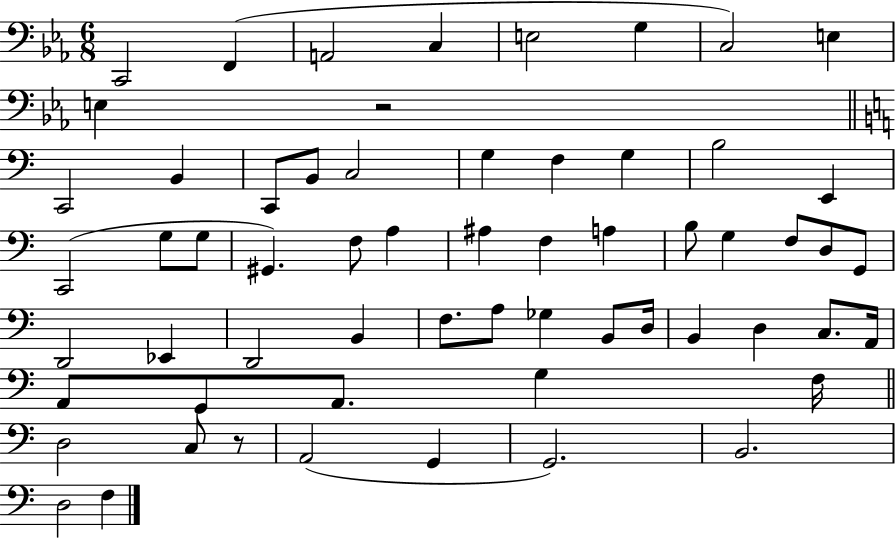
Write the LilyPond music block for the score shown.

{
  \clef bass
  \numericTimeSignature
  \time 6/8
  \key ees \major
  c,2 f,4( | a,2 c4 | e2 g4 | c2) e4 | \break e4 r2 | \bar "||" \break \key c \major c,2 b,4 | c,8 b,8 c2 | g4 f4 g4 | b2 e,4 | \break c,2( g8 g8 | gis,4.) f8 a4 | ais4 f4 a4 | b8 g4 f8 d8 g,8 | \break d,2 ees,4 | d,2 b,4 | f8. a8 ges4 b,8 d16 | b,4 d4 c8. a,16 | \break a,8 g,8 a,8. g4 f16 | \bar "||" \break \key c \major d2 c8 r8 | a,2( g,4 | g,2.) | b,2. | \break d2 f4 | \bar "|."
}